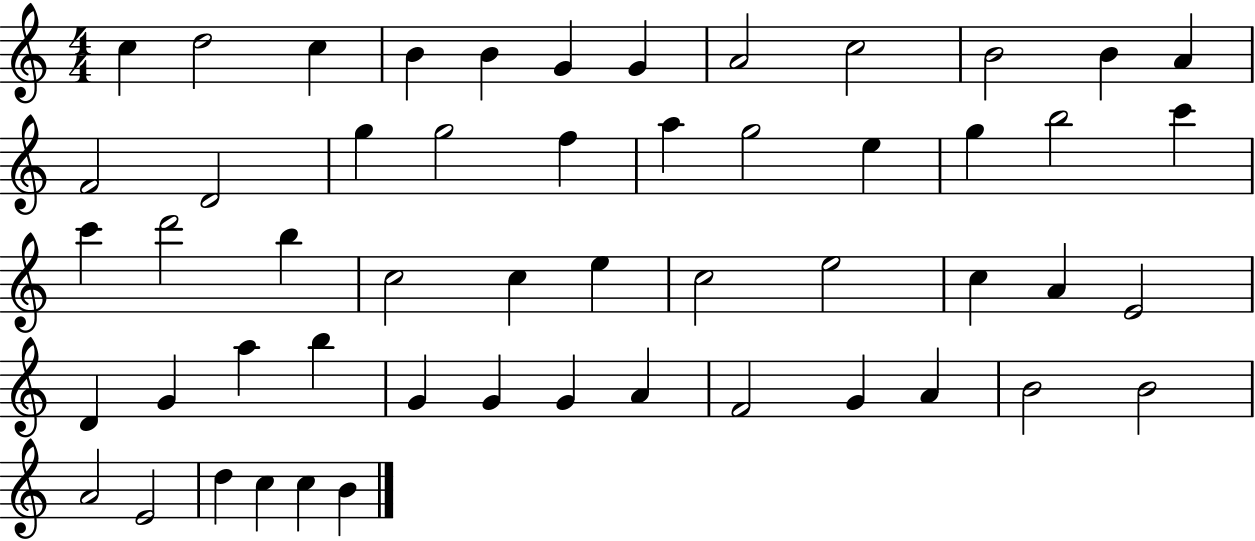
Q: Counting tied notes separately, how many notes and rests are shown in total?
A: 53